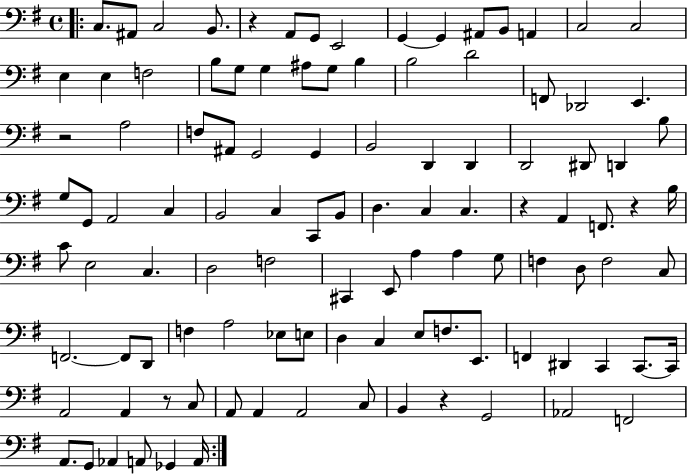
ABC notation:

X:1
T:
M:C
L:1/8
K:G clef=bass
|: C,3/2 ^A,, C,4 B,,3/2 | z2 A,, G,, E,,4 | G,,2- G,,2 ^A,, B,, =A,,2 | C,4 C,4 |
E,2 E,2 =F,4 | B, G, G,2 ^A, G, B,2 | B,4 D4 | =F,, _D,,4 E,,3 |
z4 A,4 | =F, ^A,, G,,4 G,,2 | B,,4 D,,2 D,,2 | D,,4 ^D,, =D,,2 B, |
G, G,, A,,4 C,2 | B,,4 C,2 C,, B,, | D,3 C,2 C,3 | z2 A,,2 =F,,3/2 z2 B,/2 |
C E,4 C,3 | D,4 =F,4 | ^C,,2 E,, A,2 A,2 G, | =F,2 D, =F,4 C, |
=F,,6- =F,, D,, | =F,2 A,4 _E, =E, | D,2 C,2 E, =F,3/2 E,,3/2 | =F,,2 ^D,,2 C,,2 C,,3/2- C,,/2 |
A,,4 A,,2 z C, | A,, A,,2 A,,4 C, | B,,2 z2 G,,4 | _A,,4 =F,,4 |
A,,3/2 G,, _A,,2 =A,, _G,,2 =A,,/2 :|